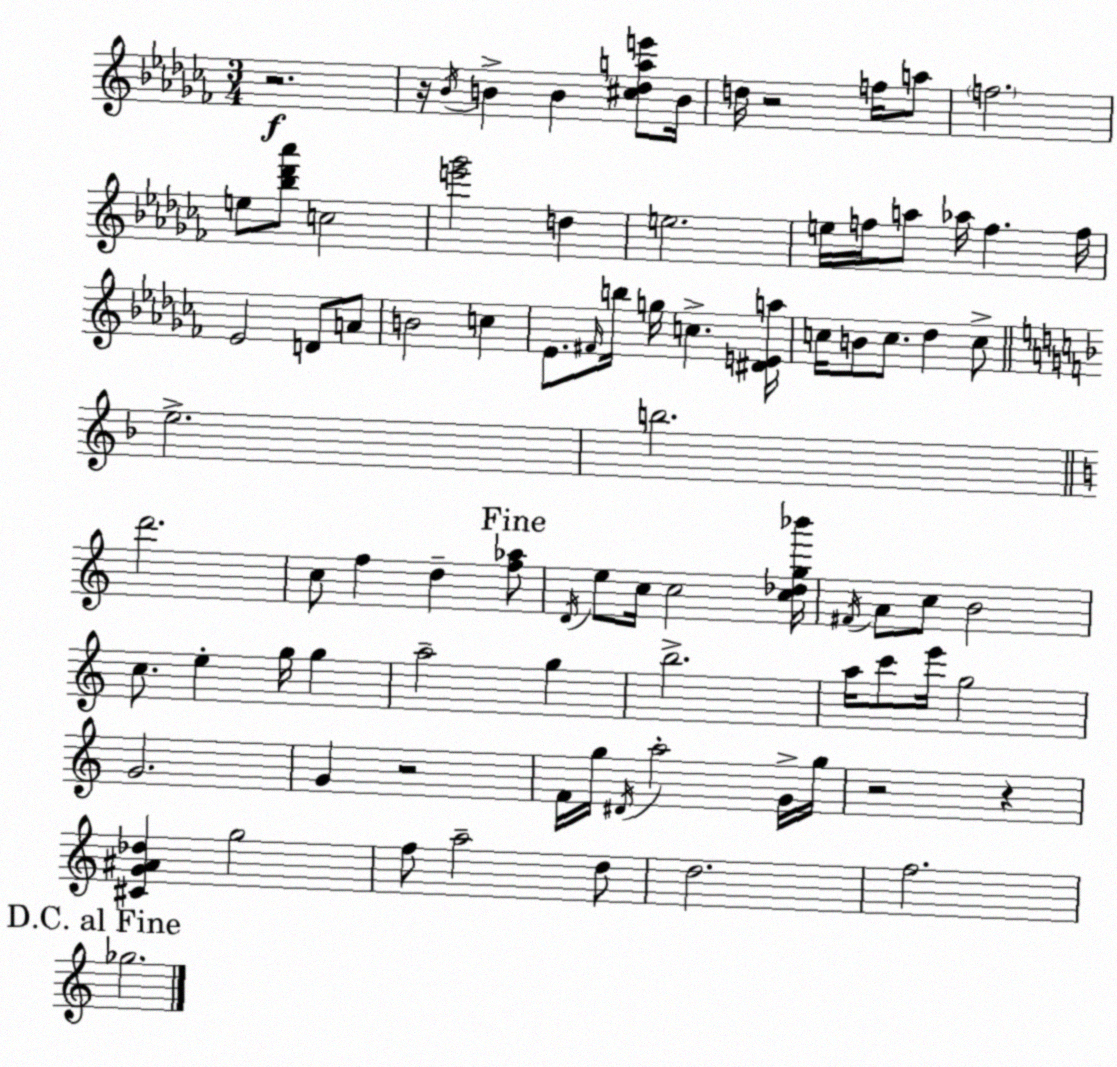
X:1
T:
M:3/4
L:1/8
K:Abm
!f!z6 | z/2 {/B/2} !accent!=B2 =B2 [^cd=a=e'] =B/2 | =d/2 z4 =f/2 =a | =f6 |
=e [bd'a'] =c4 | [=e'g']4 =d2 | =e6 | =e/2 =f/2 =a _a/2 =f3 =f/2 |
E4 =D =A | =B4 =c2 | E3/2 {^F/2} =b/2 =g/2 !accent!=c3 [^D=E=a]/2 | =c/2 =B =c3/2 d2 !accent!=c ||
K:Dm
!accent!e6 | =b6 ||
K:Am
d'6 | c f2 !tenuto!d2 [f_a] "^Fine"| {/D/2} e c/2 c4 [c_dg_b']/2 | {/^F/2} A c B4 |
c3/2 .e2 g/2 g2 | !tenuto!a4 g2 | !accent!b6 | a/2 c' e'/2 g4 |
G6 | G2 z4 | F/2 g/2 {/^D/2} .a4 !accent!G/2 g/2 | z4 z2 |
[^CG^A_d]2 g4 | f !tenuto!a4 d | d6 | f6 |
_g6 "^D.C. al Fine"|]